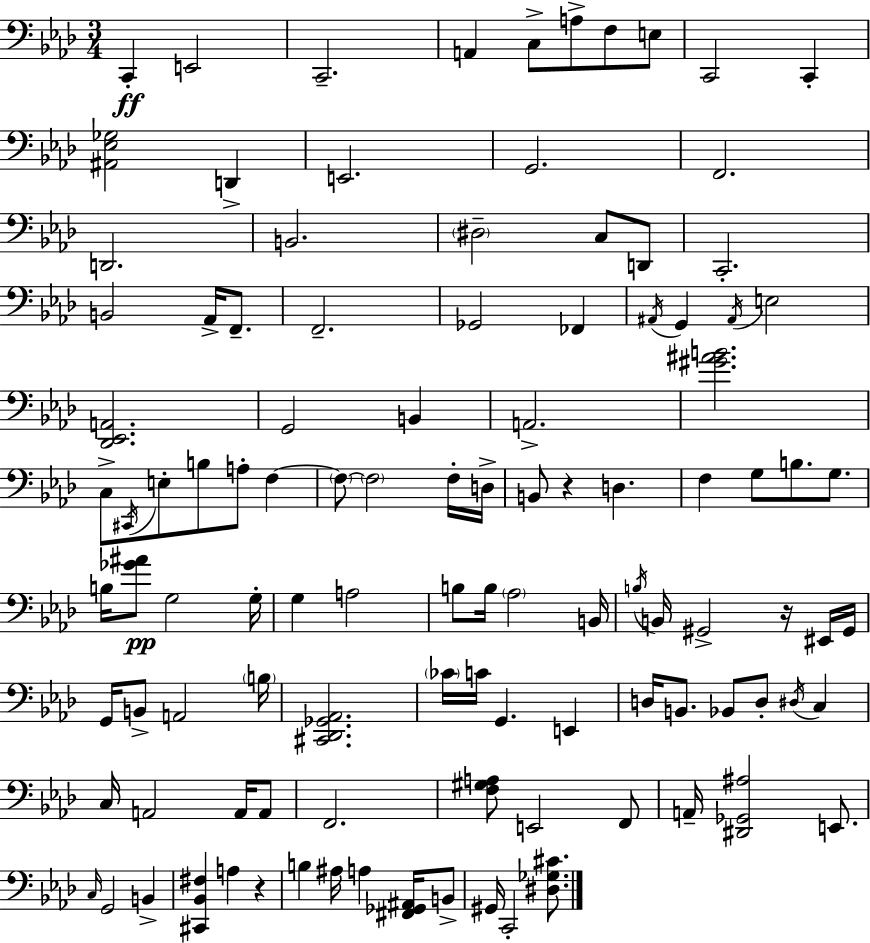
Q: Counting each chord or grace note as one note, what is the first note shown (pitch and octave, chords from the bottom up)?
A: C2